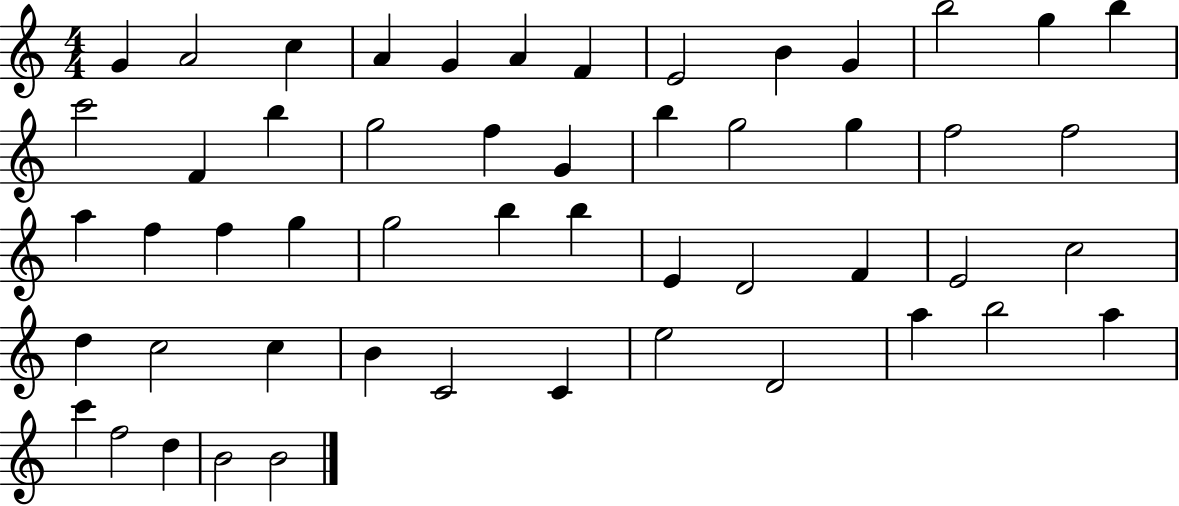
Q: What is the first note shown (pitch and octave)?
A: G4